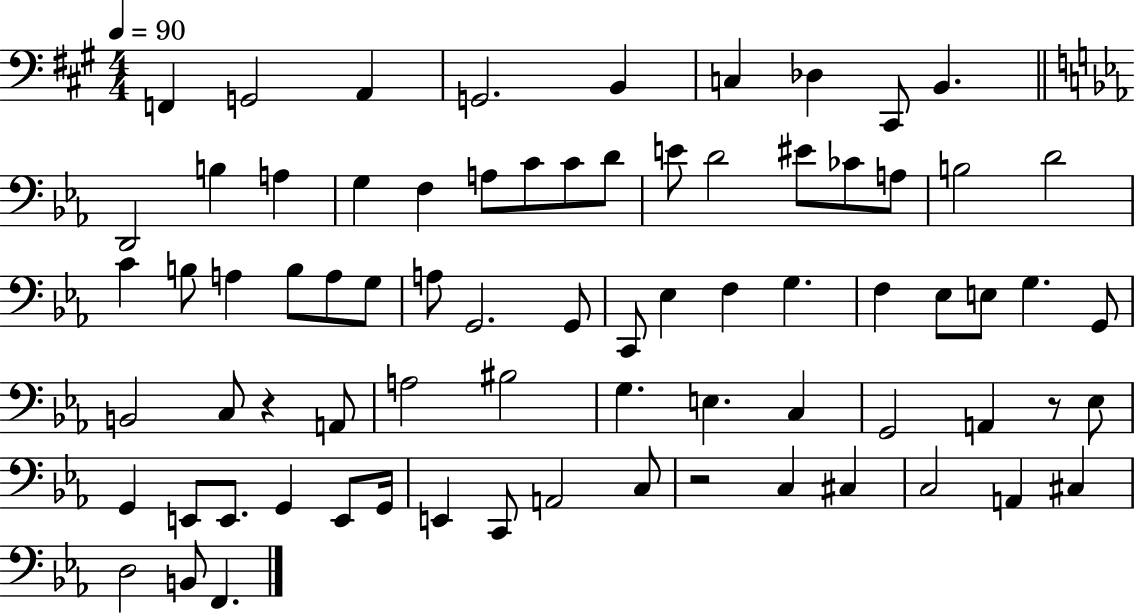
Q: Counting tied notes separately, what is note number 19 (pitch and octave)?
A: E4